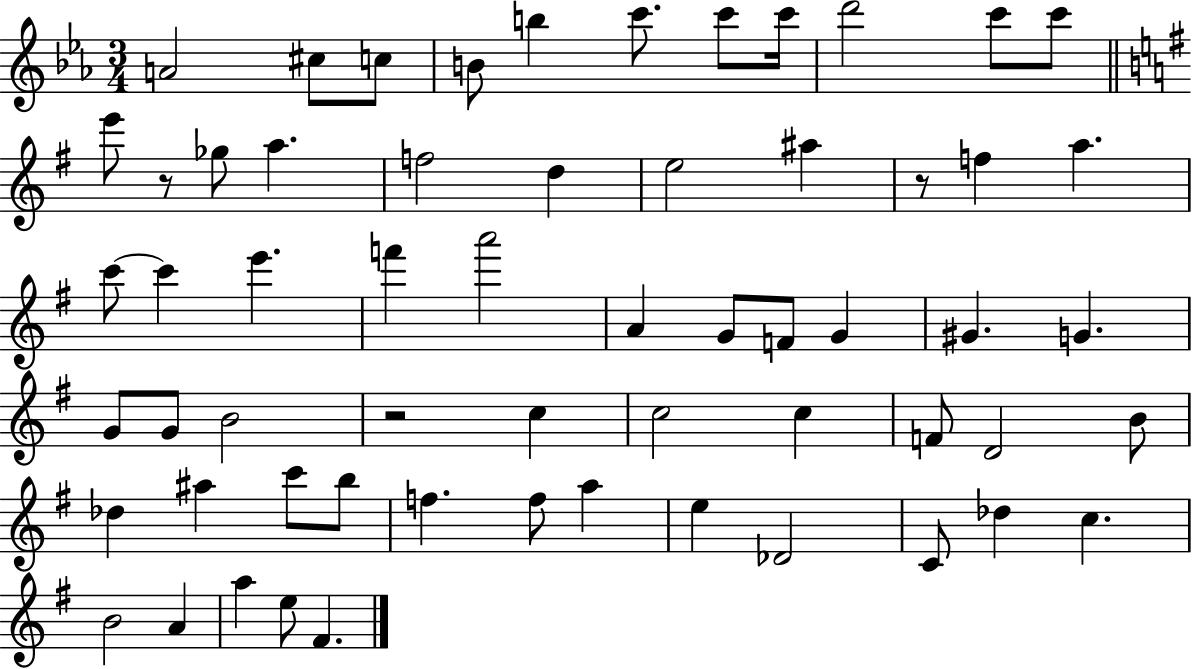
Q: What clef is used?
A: treble